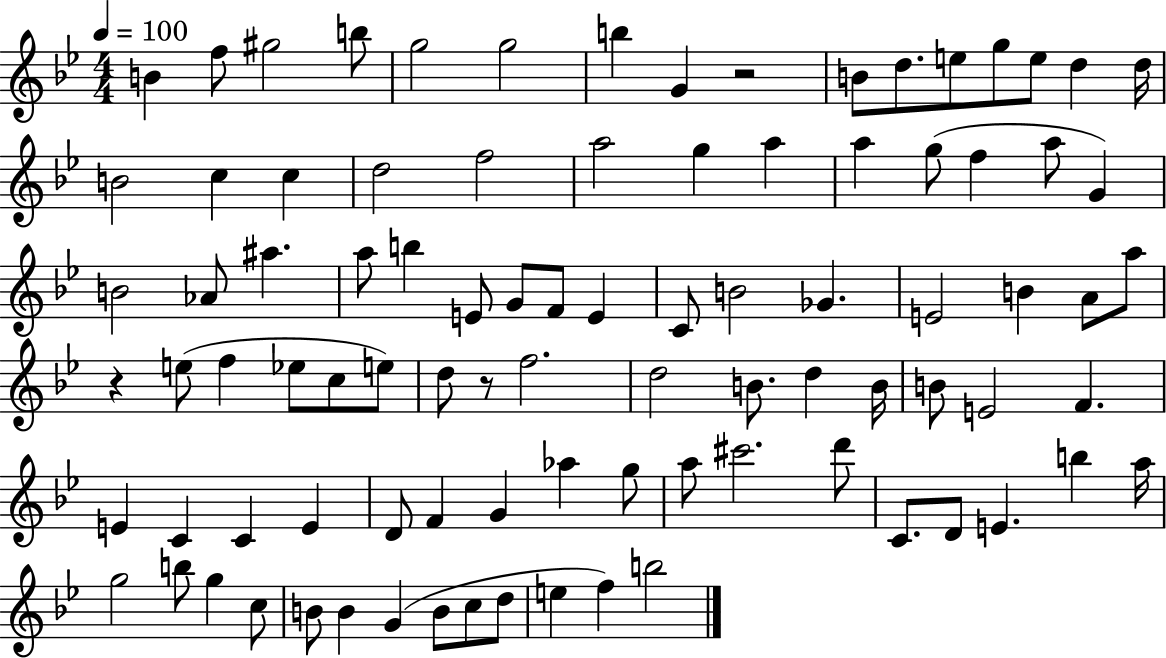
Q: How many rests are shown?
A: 3